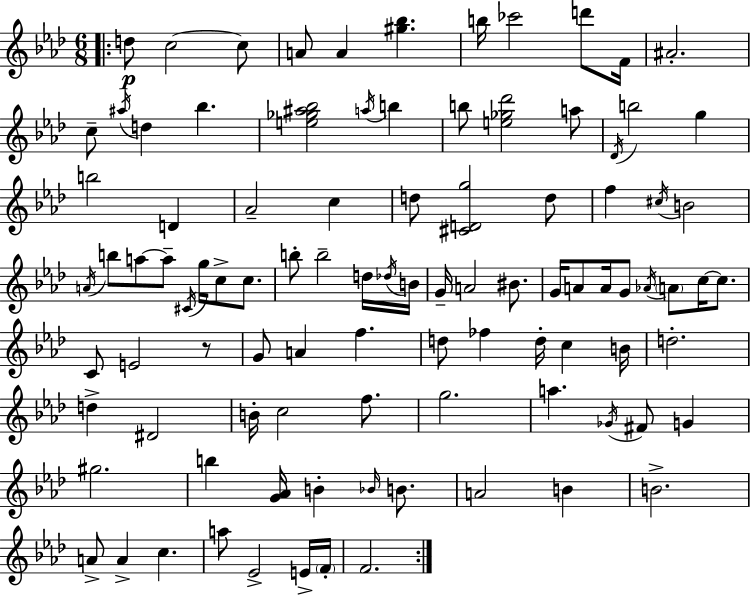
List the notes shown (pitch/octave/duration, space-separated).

D5/e C5/h C5/e A4/e A4/q [G#5,Bb5]/q. B5/s Cb6/h D6/e F4/s A#4/h. C5/e {A#5/s} D5/q Bb5/q. [E5,Gb5,A#5,Bb5]/h {A5/s} B5/q B5/e [E5,Gb5,Db6]/h A5/e {Db4/s} B5/h G5/q B5/h D4/q Ab4/h C5/q D5/e [C#4,D4,G5]/h D5/e F5/q {C#5/s} B4/h {A4/s} B5/e A5/e A5/e {C#4/s} G5/s C5/e C5/e. B5/e B5/h D5/s {Db5/s} B4/s G4/s A4/h B#4/e. G4/s A4/e A4/s G4/e {Ab4/s} A4/e C5/s C5/e. C4/e E4/h R/e G4/e A4/q F5/q. D5/e Fb5/q D5/s C5/q B4/s D5/h. D5/q D#4/h B4/s C5/h F5/e. G5/h. A5/q. {Gb4/s} F#4/e G4/q G#5/h. B5/q [G4,Ab4]/s B4/q {Bb4/s} B4/e. A4/h B4/q B4/h. A4/e A4/q C5/q. A5/e Eb4/h E4/s F4/s F4/h.